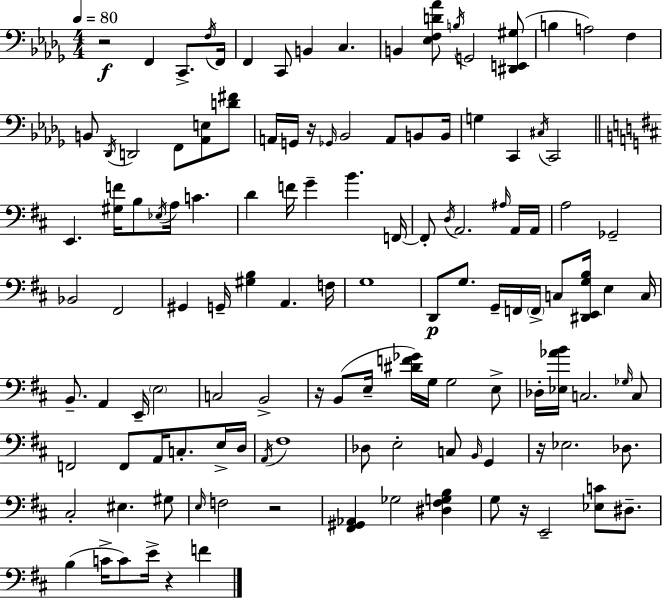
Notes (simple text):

R/h F2/q C2/e. {F3/s} F2/s F2/q C2/e B2/q C3/q. B2/q [Eb3,F3,D4,Ab4]/e {B3/s} G2/h [D#2,E2,G#3]/e B3/q A3/h F3/q B2/e {Db2/s} D2/h F2/e [Ab2,E3]/e [D4,F#4]/e A2/s G2/s R/s {Gb2/s} Bb2/h A2/e B2/e B2/s G3/q C2/q {C#3/s} C2/h E2/q. [G#3,F4]/s B3/e {Eb3/s} A3/s C4/q. D4/q F4/s G4/q B4/q. F2/s F2/e {D3/s} A2/h. {A#3/s} A2/s A2/s A3/h Gb2/h Bb2/h F#2/h G#2/q G2/s [G#3,B3]/q A2/q. F3/s G3/w D2/e G3/e. G2/s F2/s F2/s C3/e [D#2,E2,G3,B3]/s E3/q C3/s B2/e. A2/q E2/s E3/h C3/h B2/h R/s B2/e E3/s [D#4,F4,Gb4]/s G3/s G3/h E3/e Db3/s [Eb3,Ab4,B4]/s C3/h. {Gb3/s} C3/e F2/h F2/e A2/s C3/e. E3/s D3/s {A2/s} F#3/w Db3/e E3/h C3/e {B2/s} G2/q R/s Eb3/h. Db3/e. C#3/h E#3/q. G#3/e {E3/s} F3/h R/h [F#2,G#2,Ab2]/q Gb3/h [D#3,F#3,G3,B3]/q G3/e R/s E2/h [Eb3,C4]/e D#3/e. B3/q C4/s C4/e E4/s R/q F4/q